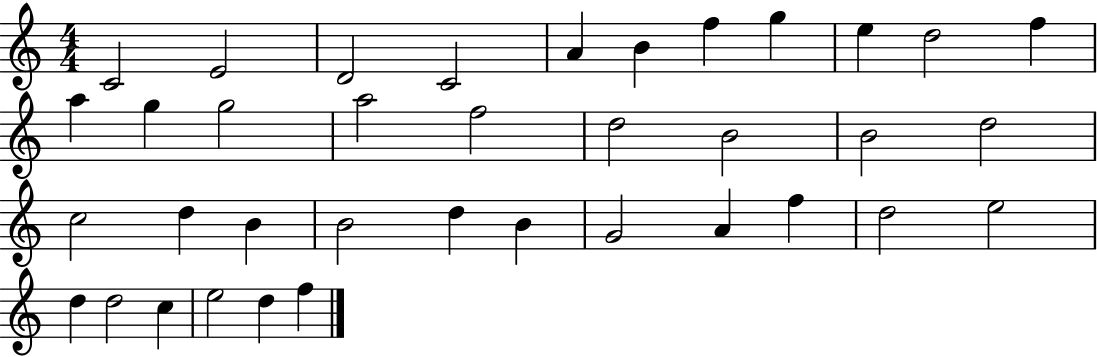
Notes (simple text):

C4/h E4/h D4/h C4/h A4/q B4/q F5/q G5/q E5/q D5/h F5/q A5/q G5/q G5/h A5/h F5/h D5/h B4/h B4/h D5/h C5/h D5/q B4/q B4/h D5/q B4/q G4/h A4/q F5/q D5/h E5/h D5/q D5/h C5/q E5/h D5/q F5/q